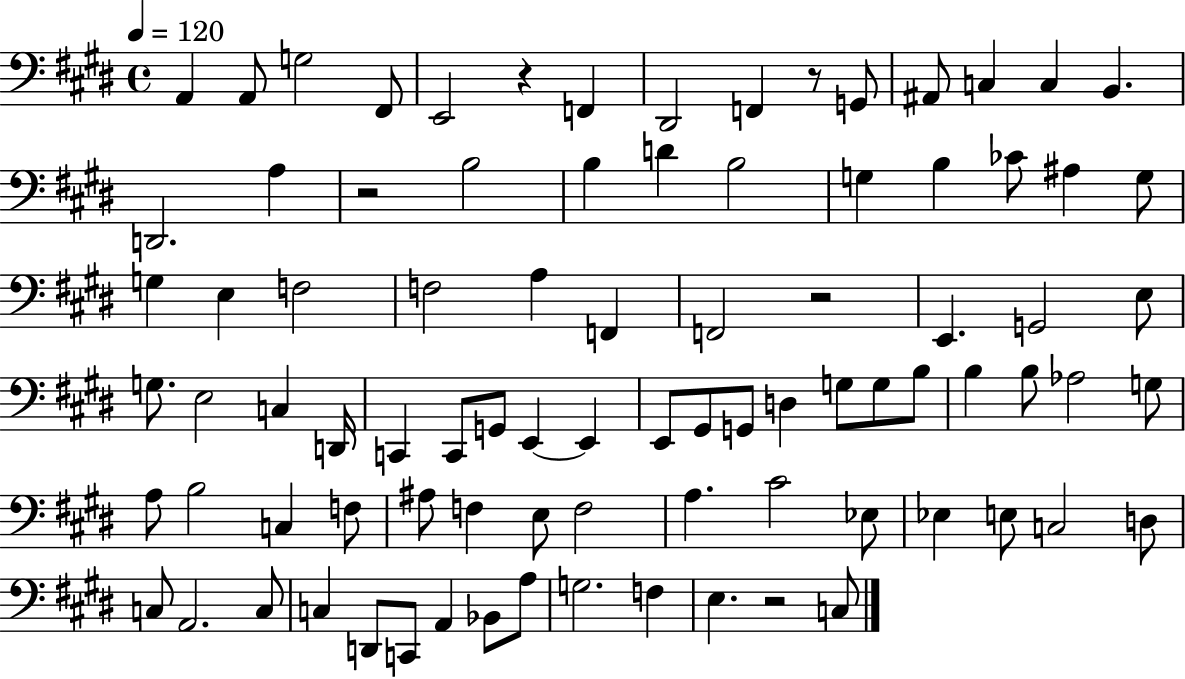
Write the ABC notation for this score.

X:1
T:
M:C
L:1/8
Q:1/4=120
K:E clef=bass
A,,2 A,, =G,4 F,, | E,,4 z2 =F,,2 | D,,4 =F,,2 z =G,, | ^A,, =C,2 =C,2 B,,3 |
=D,,6 A,2 | z4 B,4 | B,2 =D2 B,4 | =G,2 B,2 _C ^A,2 =G, |
=G,2 E,2 =F,4 | =F,4 A,2 =F,,2 | =F,,4 z4 | E,,3 =G,,4 E, |
=G,3/2 E,4 =C,2 =D,,/2 | =C,,2 =C,, =G,, E,,2- E,,2 | E,, G,, =G,, =D,2 =G, =G, B, | B,2 B, _A,4 =G, |
A, B,4 =C,2 =F, | ^A, =F,2 E, =F,4 | A,3 C4 _E, | _E,2 =E, =C,4 =D, |
=C, A,,6 =C, | =C,2 =D,, =C,, A,,2 _B,, A, | =G,6 =F,2 | E,3 z4 =C, |]